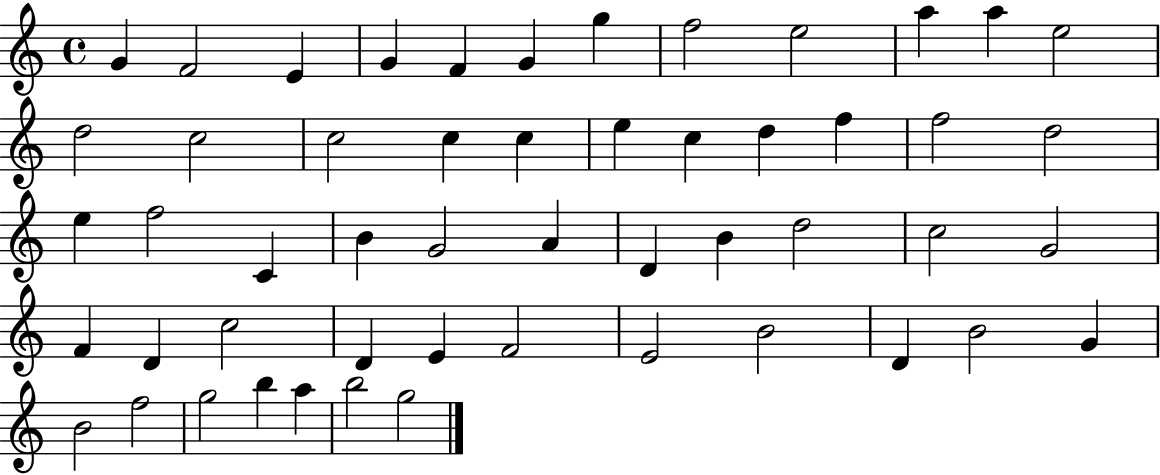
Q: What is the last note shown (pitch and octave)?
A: G5